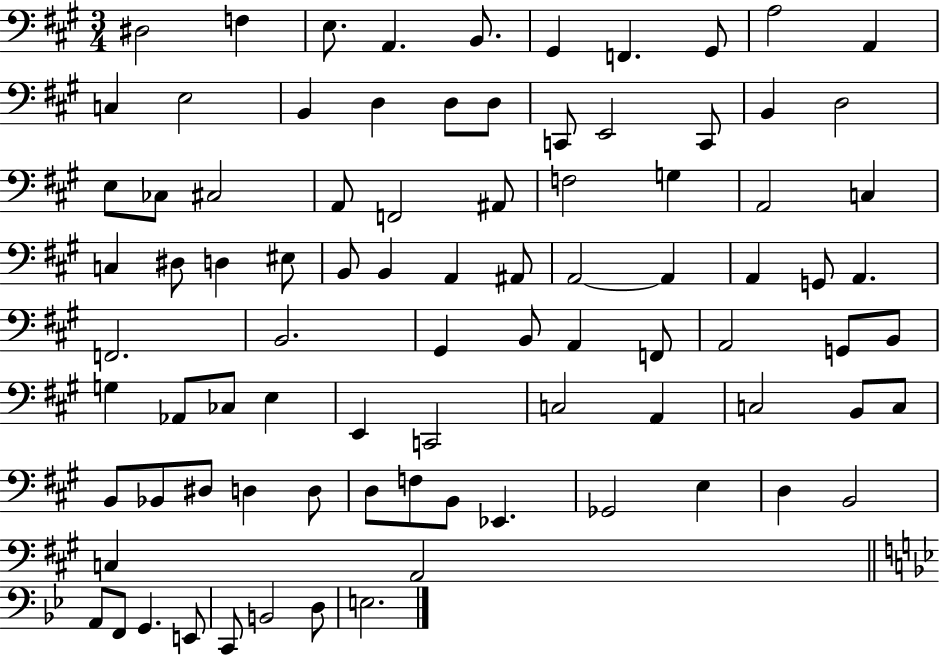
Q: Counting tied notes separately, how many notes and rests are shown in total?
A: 87